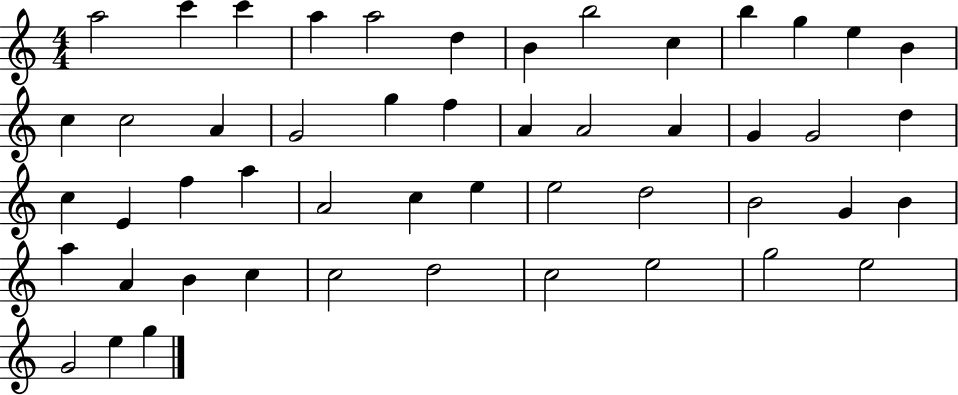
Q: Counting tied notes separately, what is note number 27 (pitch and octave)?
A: E4